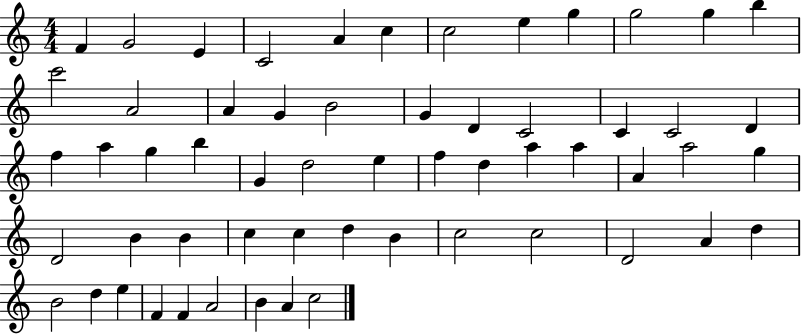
{
  \clef treble
  \numericTimeSignature
  \time 4/4
  \key c \major
  f'4 g'2 e'4 | c'2 a'4 c''4 | c''2 e''4 g''4 | g''2 g''4 b''4 | \break c'''2 a'2 | a'4 g'4 b'2 | g'4 d'4 c'2 | c'4 c'2 d'4 | \break f''4 a''4 g''4 b''4 | g'4 d''2 e''4 | f''4 d''4 a''4 a''4 | a'4 a''2 g''4 | \break d'2 b'4 b'4 | c''4 c''4 d''4 b'4 | c''2 c''2 | d'2 a'4 d''4 | \break b'2 d''4 e''4 | f'4 f'4 a'2 | b'4 a'4 c''2 | \bar "|."
}